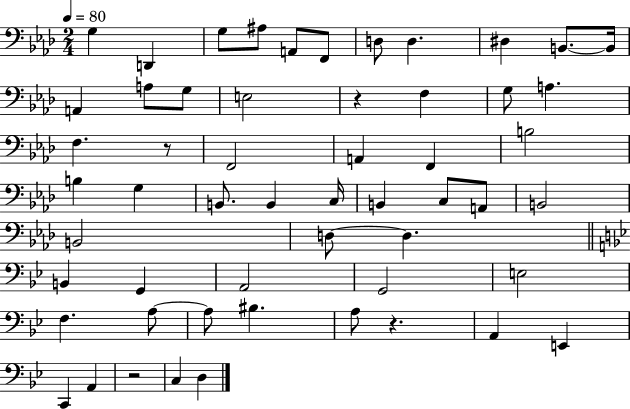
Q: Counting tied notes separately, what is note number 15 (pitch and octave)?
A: E3